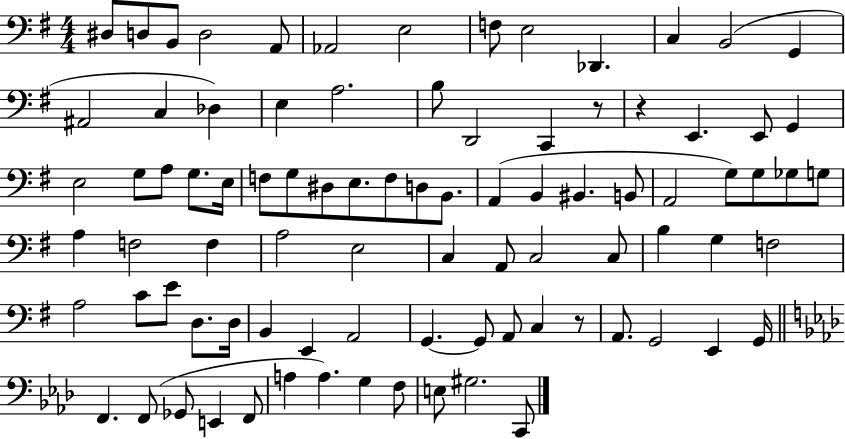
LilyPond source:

{
  \clef bass
  \numericTimeSignature
  \time 4/4
  \key g \major
  dis8 d8 b,8 d2 a,8 | aes,2 e2 | f8 e2 des,4. | c4 b,2( g,4 | \break ais,2 c4 des4) | e4 a2. | b8 d,2 c,4 r8 | r4 e,4. e,8 g,4 | \break e2 g8 a8 g8. e16 | f8 g8 dis8 e8. f8 d8 b,8. | a,4( b,4 bis,4. b,8 | a,2 g8) g8 ges8 g8 | \break a4 f2 f4 | a2 e2 | c4 a,8 c2 c8 | b4 g4 f2 | \break a2 c'8 e'8 d8. d16 | b,4 e,4 a,2 | g,4.~ g,8 a,8 c4 r8 | a,8. g,2 e,4 g,16 | \break \bar "||" \break \key aes \major f,4. f,8( ges,8 e,4 f,8 | a4 a4.) g4 f8 | e8 gis2. c,8 | \bar "|."
}